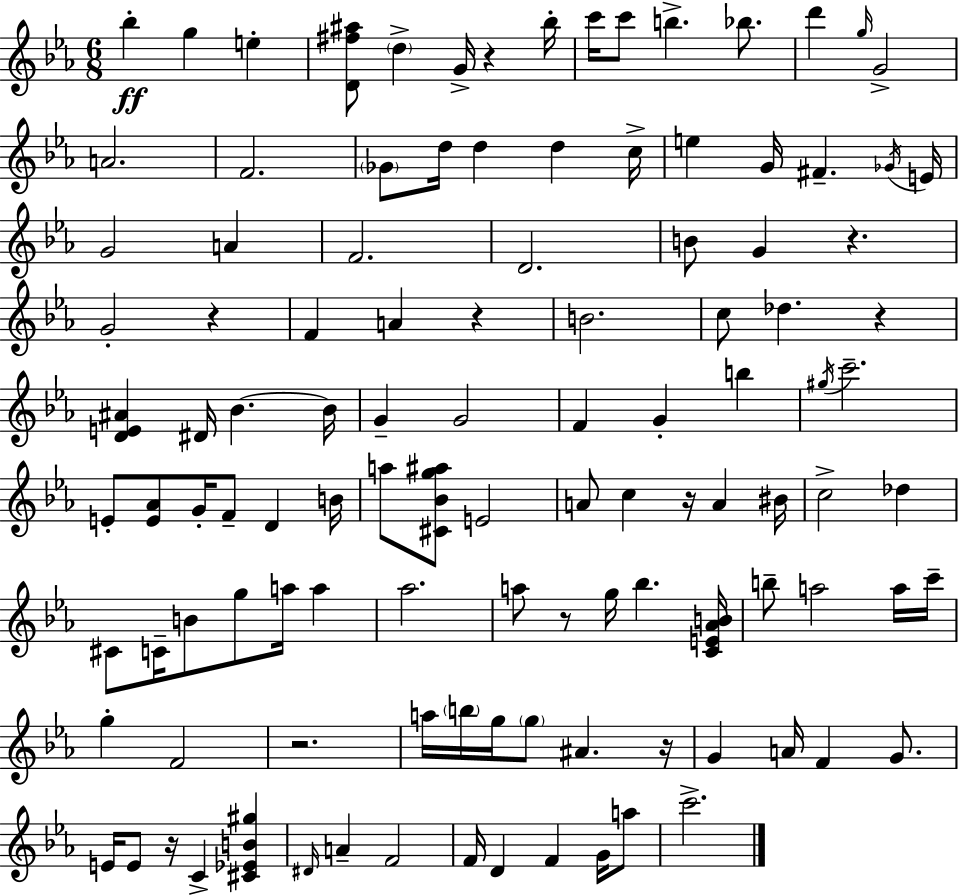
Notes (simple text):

Bb5/q G5/q E5/q [D4,F#5,A#5]/e D5/q G4/s R/q Bb5/s C6/s C6/e B5/q. Bb5/e. D6/q {G5/s} G4/h A4/h. F4/h. Gb4/e D5/s D5/q D5/q C5/s E5/q G4/s F#4/q. {Gb4/s} E4/s G4/h A4/q F4/h. D4/h. B4/e G4/q R/q. G4/h R/q F4/q A4/q R/q B4/h. C5/e Db5/q. R/q [D4,E4,A#4]/q D#4/s Bb4/q. Bb4/s G4/q G4/h F4/q G4/q B5/q {G#5/s} C6/h. E4/e [E4,Ab4]/e G4/s F4/e D4/q B4/s A5/e [C#4,Bb4,G5,A#5]/e E4/h A4/e C5/q R/s A4/q B#4/s C5/h Db5/q C#4/e C4/s B4/e G5/e A5/s A5/q Ab5/h. A5/e R/e G5/s Bb5/q. [C4,E4,Ab4,B4]/s B5/e A5/h A5/s C6/s G5/q F4/h R/h. A5/s B5/s G5/s G5/e A#4/q. R/s G4/q A4/s F4/q G4/e. E4/s E4/e R/s C4/q [C#4,Eb4,B4,G#5]/q {D#4/s} A4/q F4/h F4/s D4/q F4/q G4/s A5/e C6/h.